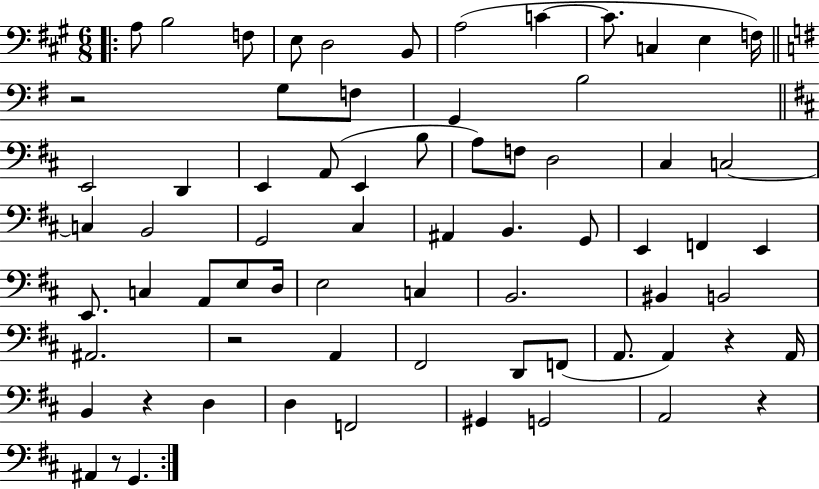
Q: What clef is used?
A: bass